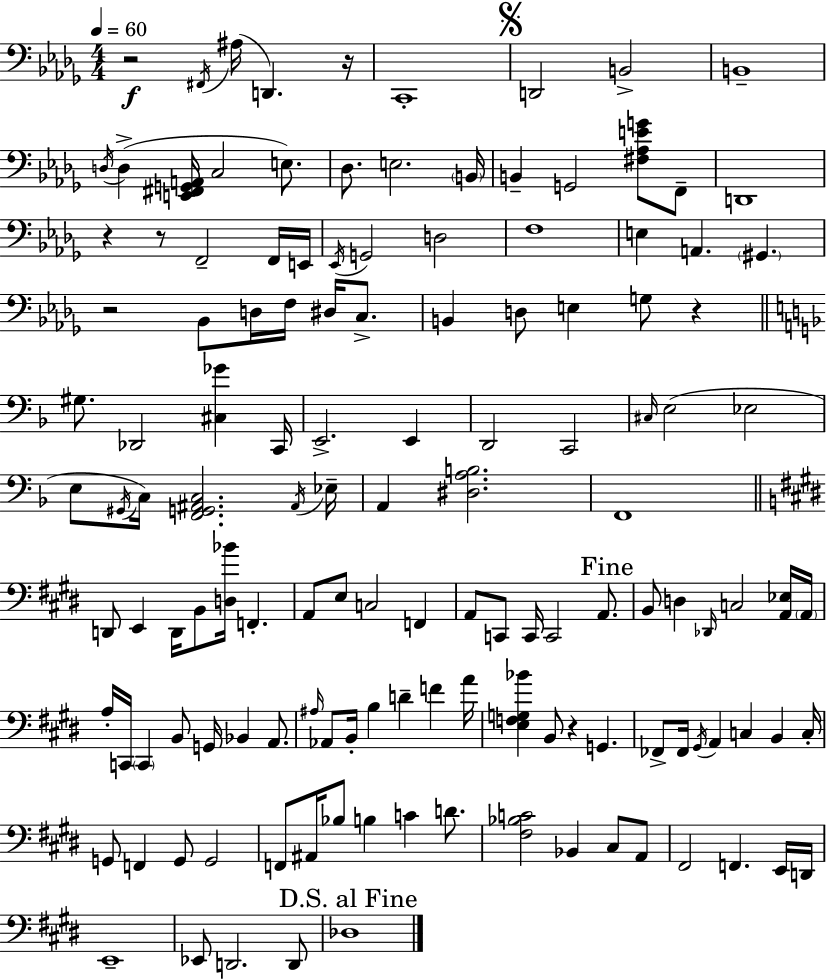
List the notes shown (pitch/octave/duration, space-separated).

R/h {F#2/s} A#3/s D2/q. R/s C2/w D2/h B2/h B2/w {D3/s} D3/q [E2,F#2,G2,A2]/s C3/h E3/e. Db3/e. E3/h. B2/s B2/q G2/h [F#3,Ab3,E4,G4]/e F2/e D2/w R/q R/e F2/h F2/s E2/s {Eb2/s} G2/h D3/h F3/w E3/q A2/q. G#2/q. R/h Bb2/e D3/s F3/s D#3/s C3/e. B2/q D3/e E3/q G3/e R/q G#3/e. Db2/h [C#3,Gb4]/q C2/s E2/h. E2/q D2/h C2/h {C#3/s} E3/h Eb3/h E3/e {G#2/s} C3/s [F2,G2,A#2,C3]/h. {A#2/s} Eb3/s A2/q [D#3,A3,B3]/h. F2/w D2/e E2/q D2/s B2/e [D3,Bb4]/s F2/q. A2/e E3/e C3/h F2/q A2/e C2/e C2/s C2/h A2/e. B2/e D3/q {Db2/s} C3/h [A2,Eb3]/s A2/s A3/s C2/s C2/q B2/e G2/s Bb2/q A2/e. {A#3/s} Ab2/e B2/s B3/q D4/q F4/q A4/s [E3,F3,G3,Bb4]/q B2/e R/q G2/q. Fb2/e Fb2/s {G#2/s} A2/q C3/q B2/q C3/s G2/e F2/q G2/e G2/h F2/e A#2/s Bb3/e B3/q C4/q D4/e. [F#3,Bb3,C4]/h Bb2/q C#3/e A2/e F#2/h F2/q. E2/s D2/s E2/w Eb2/e D2/h. D2/e Db3/w